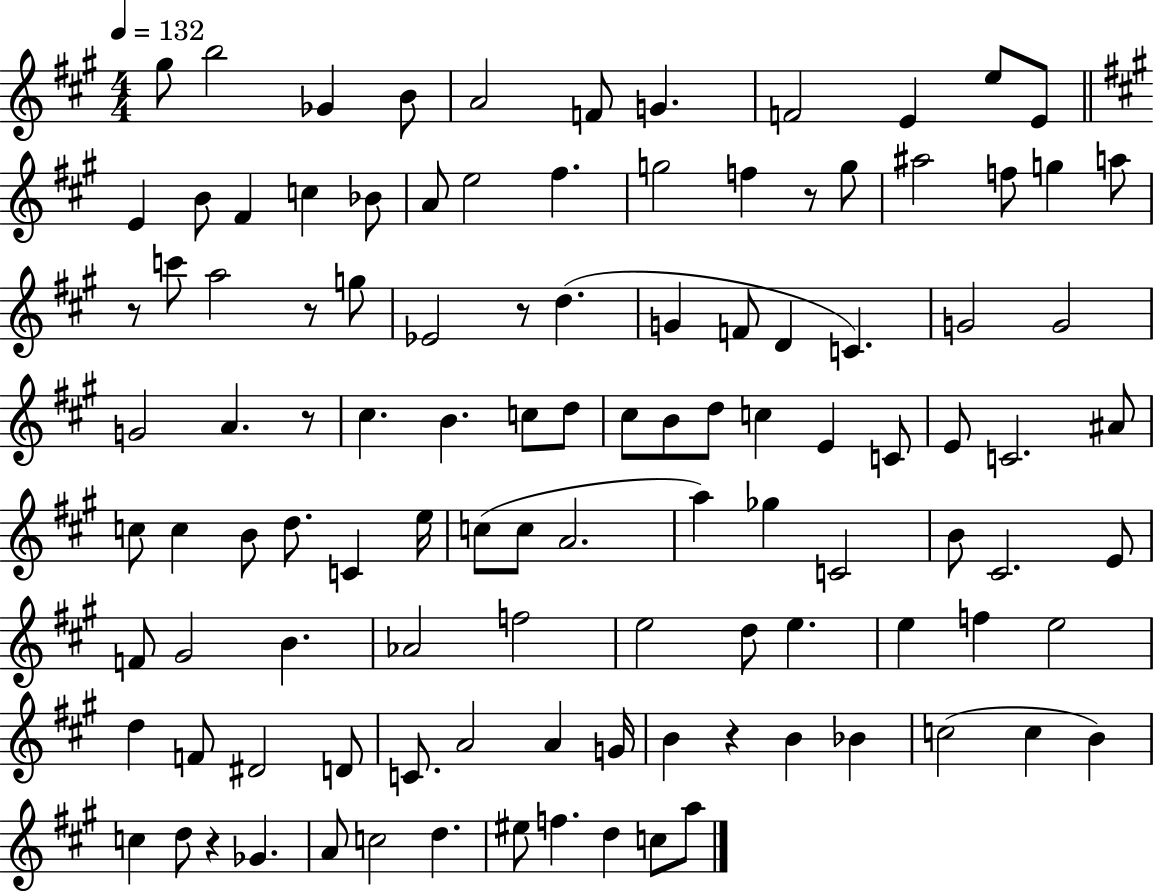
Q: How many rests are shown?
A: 7